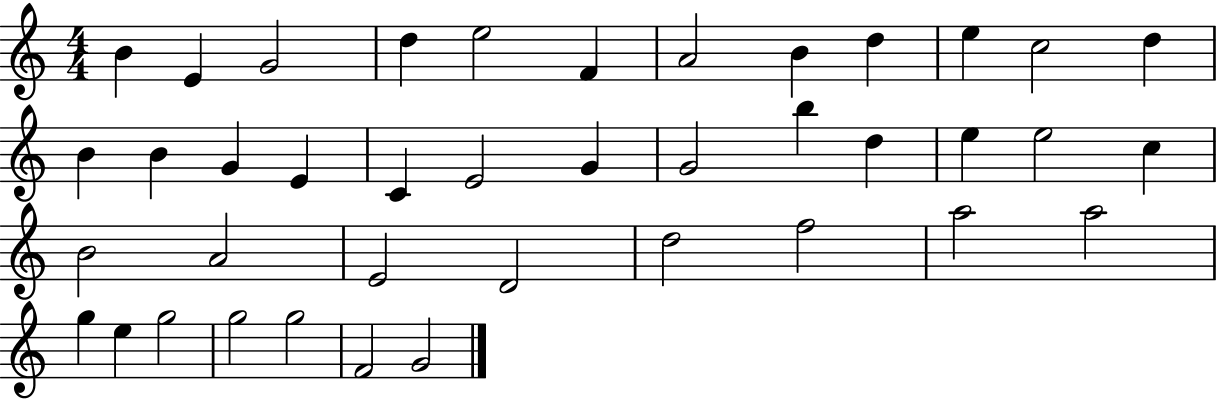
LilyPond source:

{
  \clef treble
  \numericTimeSignature
  \time 4/4
  \key c \major
  b'4 e'4 g'2 | d''4 e''2 f'4 | a'2 b'4 d''4 | e''4 c''2 d''4 | \break b'4 b'4 g'4 e'4 | c'4 e'2 g'4 | g'2 b''4 d''4 | e''4 e''2 c''4 | \break b'2 a'2 | e'2 d'2 | d''2 f''2 | a''2 a''2 | \break g''4 e''4 g''2 | g''2 g''2 | f'2 g'2 | \bar "|."
}